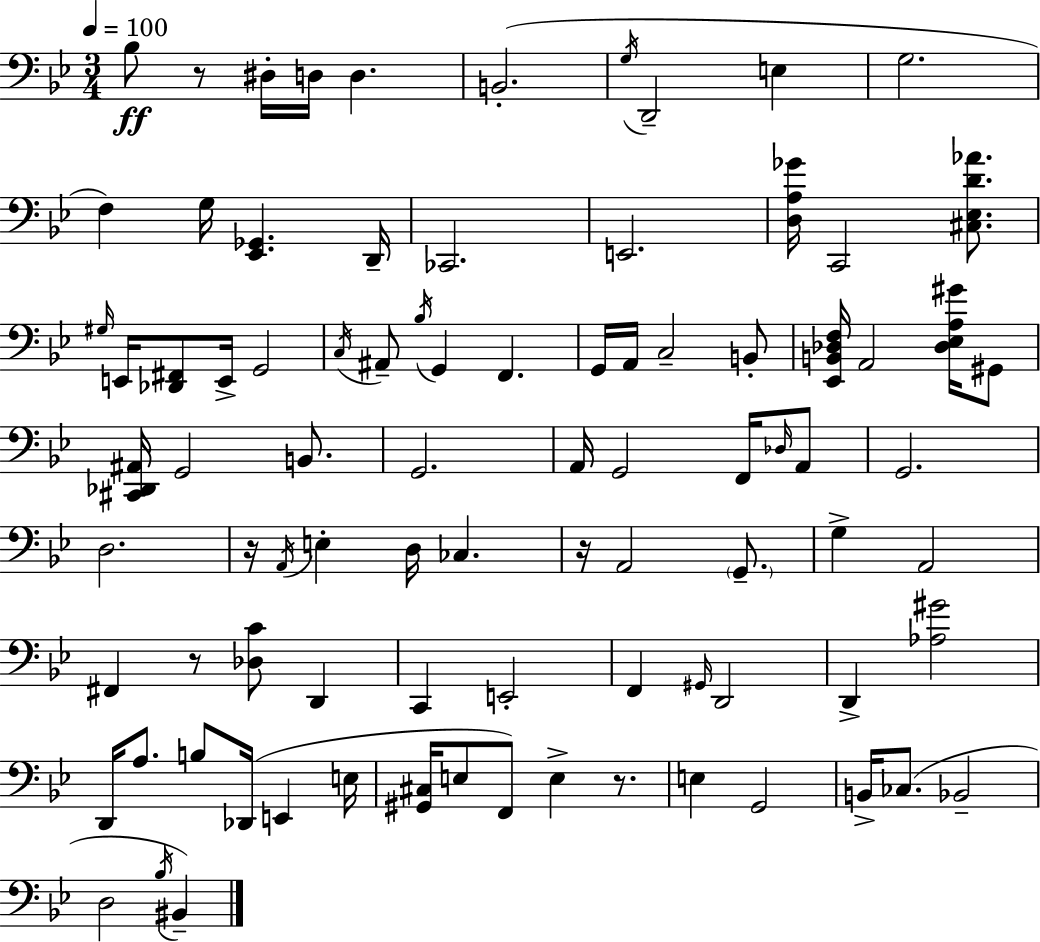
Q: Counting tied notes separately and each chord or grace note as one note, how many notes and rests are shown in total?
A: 88